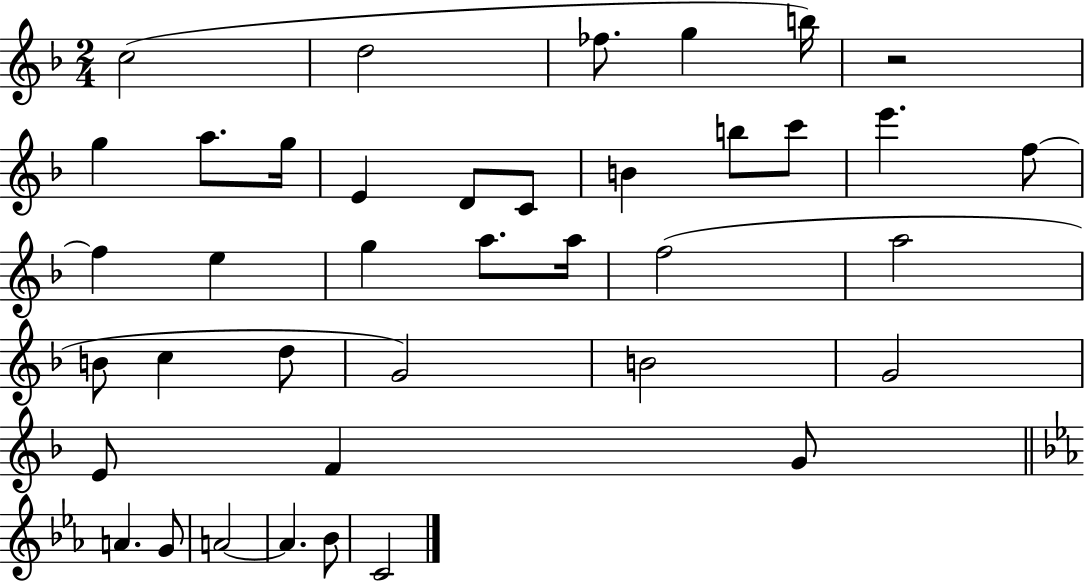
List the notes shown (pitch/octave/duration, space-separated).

C5/h D5/h Fb5/e. G5/q B5/s R/h G5/q A5/e. G5/s E4/q D4/e C4/e B4/q B5/e C6/e E6/q. F5/e F5/q E5/q G5/q A5/e. A5/s F5/h A5/h B4/e C5/q D5/e G4/h B4/h G4/h E4/e F4/q G4/e A4/q. G4/e A4/h A4/q. Bb4/e C4/h